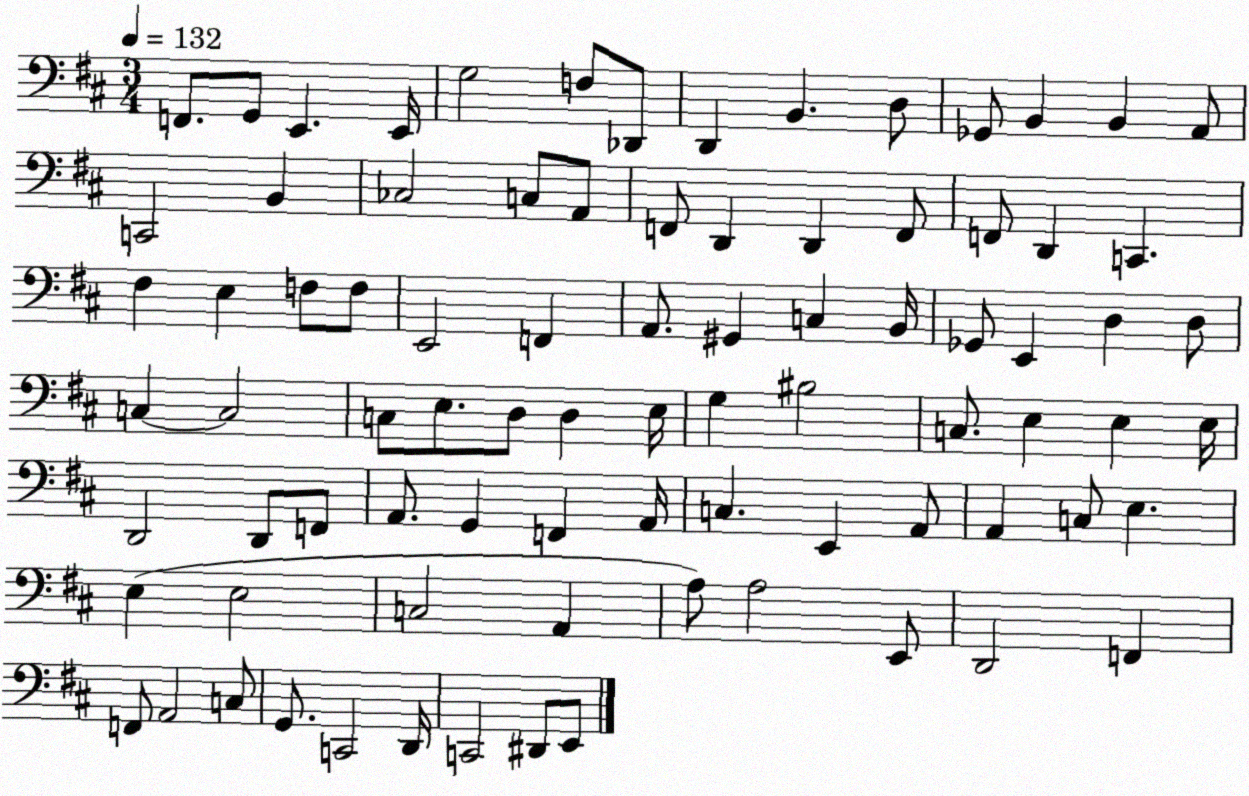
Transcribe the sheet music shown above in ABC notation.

X:1
T:
M:3/4
L:1/8
Q:1/4=132
K:D clef=bass
=F,,3/2 G,, E,,3 E,,/2 | G,4 =F, _D,, | D,,2 B,,3 D, | _G,, B,,2 B,,2 A,, |
=C,,4 B,,2 | _C,4 =C, A,, | =F,, D,,2 D,,2 =F,, | =F,, D,,2 =C,,3 |
F,2 E,2 =F, =F, | E,,4 =F,,2 | A,,3/2 ^G,,2 =C,2 B,,/2 | _G,, E,,2 D,2 D, |
=C,2- =C,4 | =C, E,3/2 D, D,2 E,/2 | G,2 ^B,4 | =C,3/2 E,2 E,2 E,/2 |
D,,4 D,, =F,, | A,,3/2 G,,2 =F,,2 A,,/2 | =C,3 E,,2 A,, | A,,2 =C, E,3 |
(E,2 E,4 | =C,4 A,,2 | A,) A,4 E,, | D,,4 =F,,2 |
=F,, A,,4 =C, | G,,3/2 =C,,4 D,,/2 | =C,,4 ^D,, E,, |]